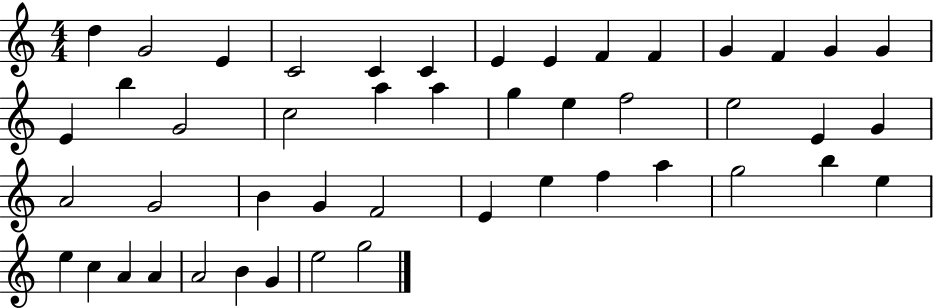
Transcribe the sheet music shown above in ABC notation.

X:1
T:
M:4/4
L:1/8
K:C
d2 G4 E2 | C4 C2 C2 | E2 E2 F2 F2 | G2 F2 G2 G2 |
E2 b2 G4 | c4 a2 a2 | g2 e2 f4 | e4 E2 G2 |
A4 G4 | B2 G2 F4 | E2 e2 f2 a2 | g4 b2 e2 |
e2 c2 A2 A2 | A4 B2 G2 | e4 g4 |]